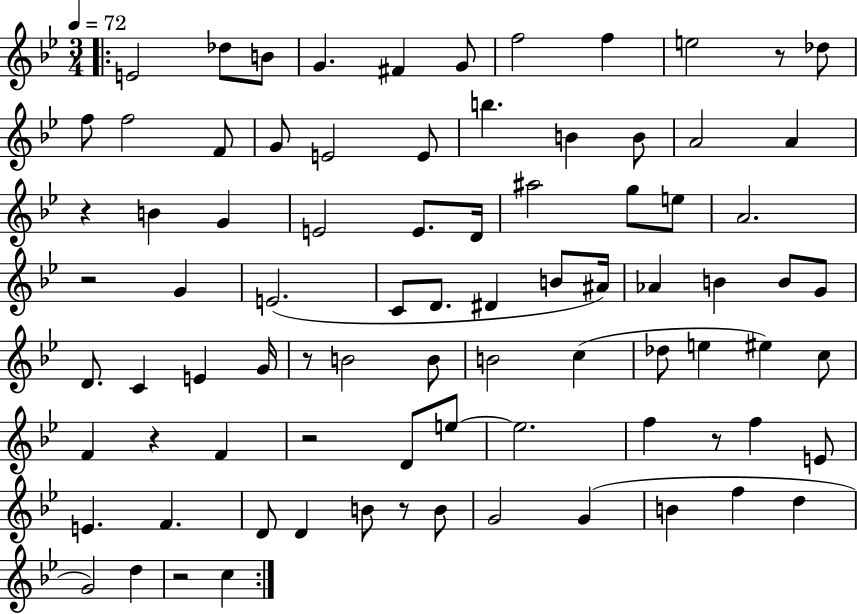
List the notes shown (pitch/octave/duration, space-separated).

E4/h Db5/e B4/e G4/q. F#4/q G4/e F5/h F5/q E5/h R/e Db5/e F5/e F5/h F4/e G4/e E4/h E4/e B5/q. B4/q B4/e A4/h A4/q R/q B4/q G4/q E4/h E4/e. D4/s A#5/h G5/e E5/e A4/h. R/h G4/q E4/h. C4/e D4/e. D#4/q B4/e A#4/s Ab4/q B4/q B4/e G4/e D4/e. C4/q E4/q G4/s R/e B4/h B4/e B4/h C5/q Db5/e E5/q E#5/q C5/e F4/q R/q F4/q R/h D4/e E5/e E5/h. F5/q R/e F5/q E4/e E4/q. F4/q. D4/e D4/q B4/e R/e B4/e G4/h G4/q B4/q F5/q D5/q G4/h D5/q R/h C5/q